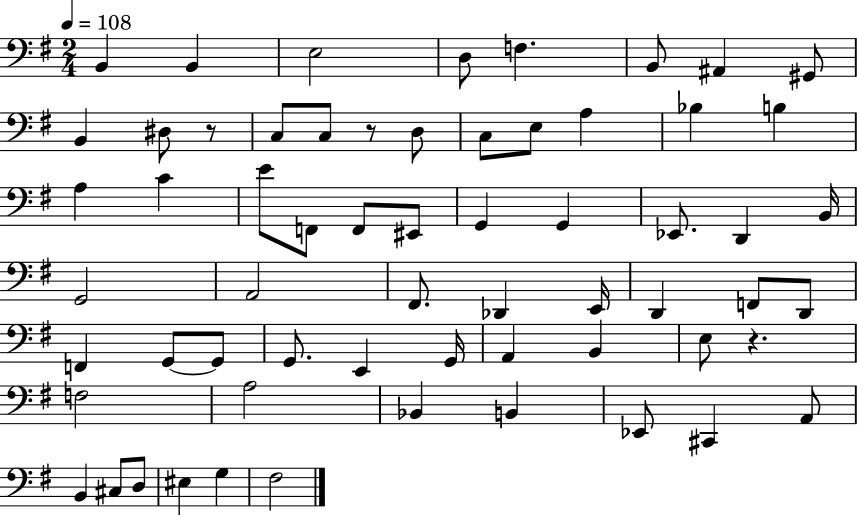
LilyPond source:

{
  \clef bass
  \numericTimeSignature
  \time 2/4
  \key g \major
  \tempo 4 = 108
  b,4 b,4 | e2 | d8 f4. | b,8 ais,4 gis,8 | \break b,4 dis8 r8 | c8 c8 r8 d8 | c8 e8 a4 | bes4 b4 | \break a4 c'4 | e'8 f,8 f,8 eis,8 | g,4 g,4 | ees,8. d,4 b,16 | \break g,2 | a,2 | fis,8. des,4 e,16 | d,4 f,8 d,8 | \break f,4 g,8~ g,8 | g,8. e,4 g,16 | a,4 b,4 | e8 r4. | \break f2 | a2 | bes,4 b,4 | ees,8 cis,4 a,8 | \break b,4 cis8 d8 | eis4 g4 | fis2 | \bar "|."
}